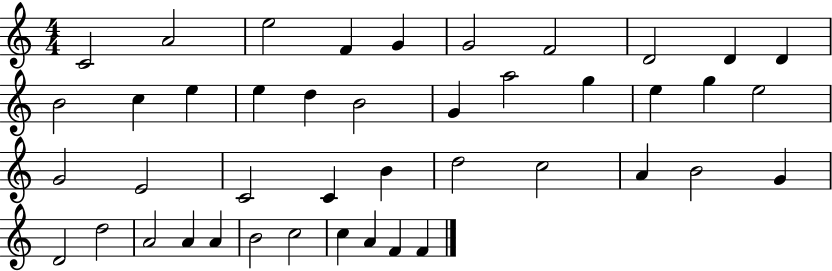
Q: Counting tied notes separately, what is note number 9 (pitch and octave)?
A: D4